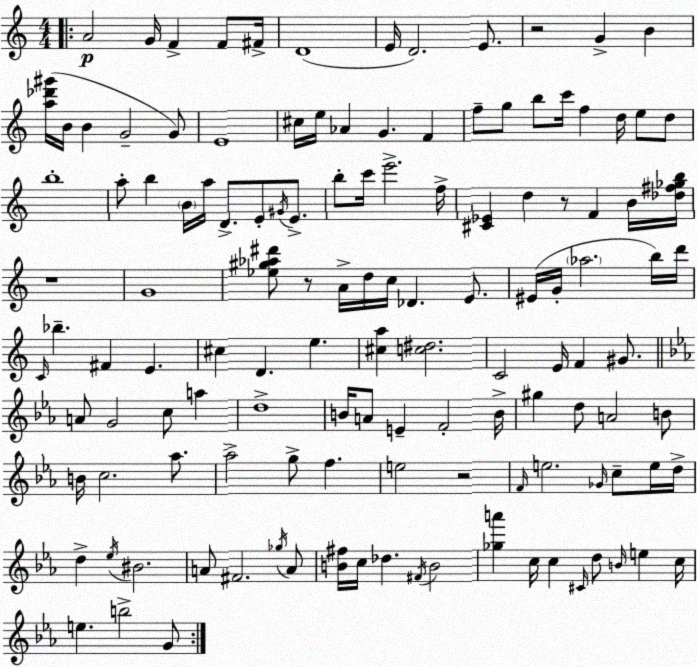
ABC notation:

X:1
T:
M:4/4
L:1/8
K:C
|: !p!A4 G/2 !accent!F2 F !accent!^F/2 | (D8 | E/2 D6) E3/2 | z4 !accent!G2 B2 |
([a_d'^g']/2 B/2 B2 !tenuto!=G4 =G) | E8 | ^c/2 e/2 _A2 G3 F2 | !tenuto!f g b c'/2 f2 d/2 e d |
.b8 | .a b2 B/2 a/2 !accent!D3/2 .E {/^G/2} !accent!E3/2 | .b c'/2 !accent!e'6 !accent!f/2 | [^C_E]2 d2 z F2 B/2 [_d^f_gb]/2 |
z8 | G8 | [_e^g_a^d'] z !accent!=A/2 =d/2 c/2 _D3 =E3/2 | (^E/2 .G/2 _a6 b/2) d'/2 |
{C/2} !tenuto!_b3 ^F2 E3 | ^c2 D3 e3 | [^ca]2 [=c^d]6 | C4 E/2 F2 ^G3/2 ||
K:Cm
=A G4 c =a2 | !accent!d8 | =B/2 =A !tenuto!=E2 .F4 !accent!=B/2 | ^g2 d =A4 =B |
=B/2 c6 a3/2 | !accent!a4 !accent!g f3 | =e4 z4 | {F/2} =e6 {_G/2} !tenuto!c =e/2 !accent!d/2 |
!accent!d2 {/e/2} ^B6 | =A ^F6 {/_g/2} =A | [=B^f]/2 c/2 _d3 {/^F/2} =B4 | [_g=a']2 c/2 c2 {^C/2} d {=B/2} =e2 =c/2 |
=e3 !accent!=b4 G :|